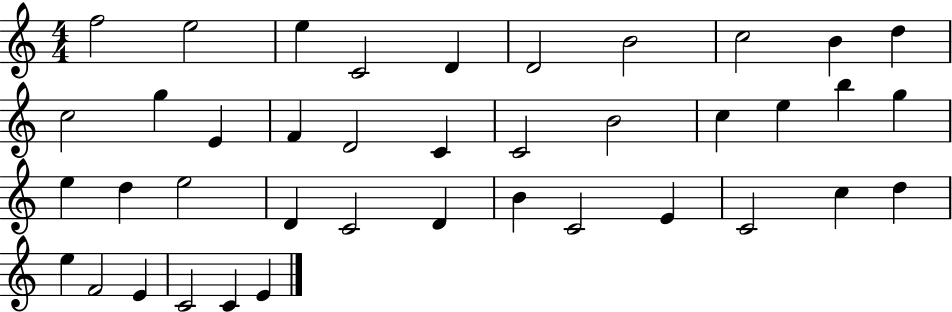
{
  \clef treble
  \numericTimeSignature
  \time 4/4
  \key c \major
  f''2 e''2 | e''4 c'2 d'4 | d'2 b'2 | c''2 b'4 d''4 | \break c''2 g''4 e'4 | f'4 d'2 c'4 | c'2 b'2 | c''4 e''4 b''4 g''4 | \break e''4 d''4 e''2 | d'4 c'2 d'4 | b'4 c'2 e'4 | c'2 c''4 d''4 | \break e''4 f'2 e'4 | c'2 c'4 e'4 | \bar "|."
}